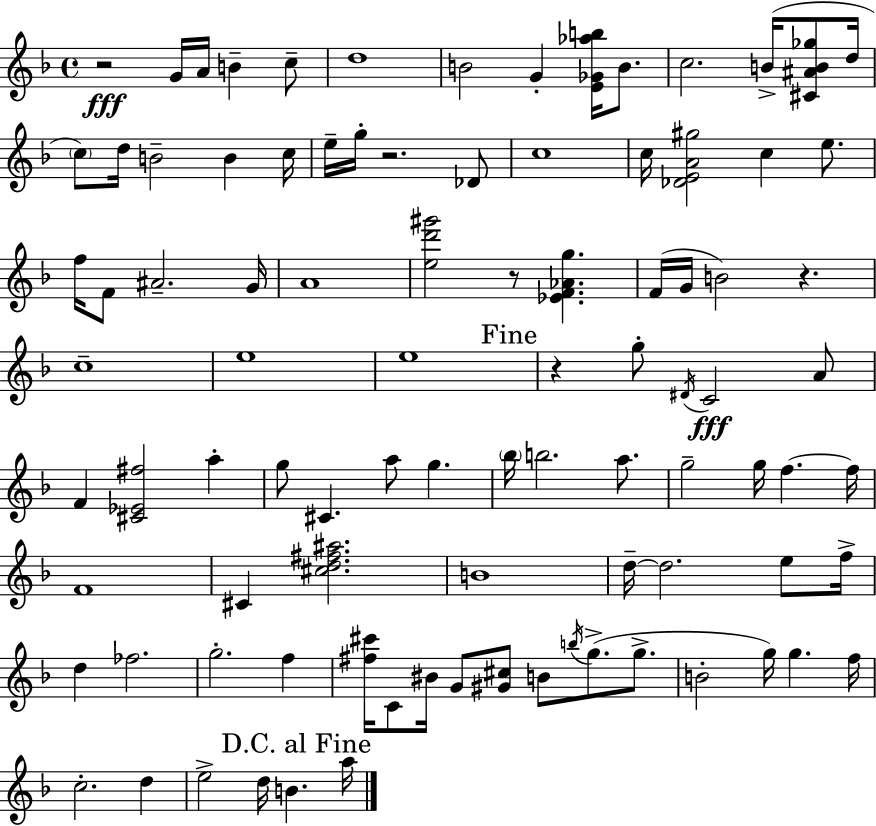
X:1
T:
M:C
L:1/8
K:F
!fff!z4 G/2 A/2 !tenuto!=B2 !tenuto!c | d8 | =B4 .G2 [E_G_a=b]/2 =B3/2 | c6 (!accent!=B/2 [^C^A=B_g] d/2 |
c) d/2 !tenuto!=B4 =B2 c/2 | !tenuto!e/2 .g/2 z6 _D | c8 | c/2 [_DEA^g]4 c2 e3/2 |
f/2 F !tenuto!^A6 G/2 | A8 | [ed'^g']4 z [_EF_A=g]3 | (F/2 G/2 =B4) z3 |
!tenuto!c8 | e8 | e8 "^Fine"| z2 .g {/^D/2} !fff!C4 A |
F2 [^C_E^f]4 .a2 | g ^C3 a g3 | b/2 =b6 a3/2 | !tenuto!g4 g/2 f3- f/2 |
F8 | ^C2 [^cd^f^a]6 | =B8 | !tenuto!d/2- d6 e !accent!f/2 |
d2 _f6 | .g6 f2 | [^f^c']/2 =C ^B/2 G [^G^c] =B {/=b/2} (!accent!=g3/2 !accent!=g3/2 | .=B4 g/2) g3 f/2 |
.c6 d2 | !accent!e4 d/2 =B3 a/2 "^D.C. al Fine"|]